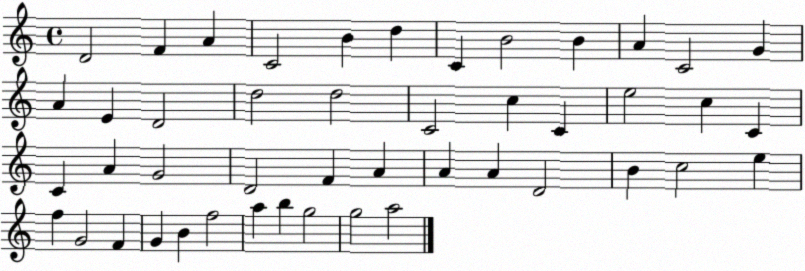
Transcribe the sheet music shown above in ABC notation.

X:1
T:
M:C
L:1/8
K:C
D4 F2 A2 | C4 B2 d2 | C2 B4 B2 | A2 C4 G2 |
A2 E2 D4 | d4 d4 | C4 c2 C2 | e4 c2 C2 |
C2 A2 G4 | D4 F2 A2 | A2 A2 D4 | B2 c4 e2 |
f2 G4 F2 | G2 B2 f4 | a2 b2 g4 | g4 a4 |]